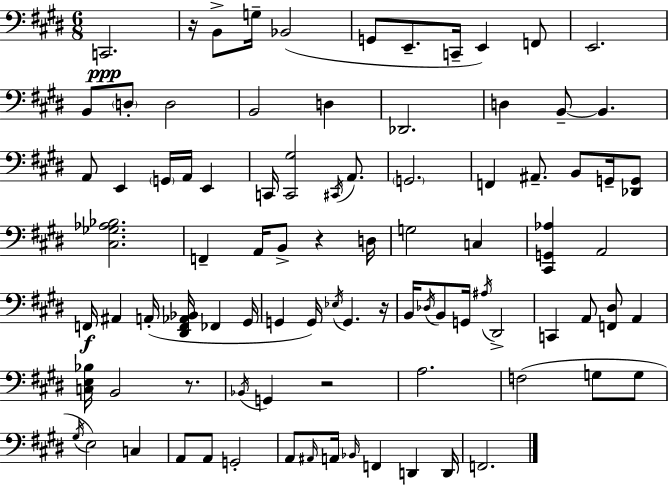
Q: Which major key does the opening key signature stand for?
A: E major